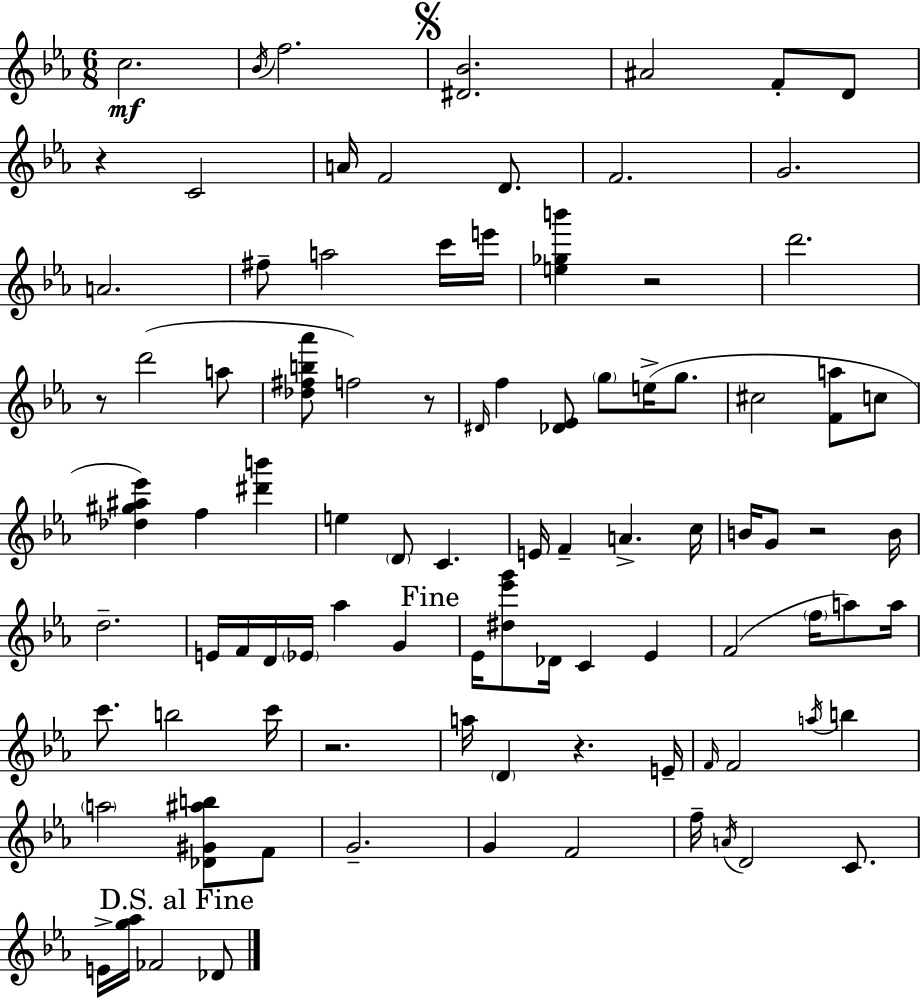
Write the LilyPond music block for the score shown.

{
  \clef treble
  \numericTimeSignature
  \time 6/8
  \key ees \major
  c''2.\mf | \acciaccatura { bes'16 } f''2. | \mark \markup { \musicglyph "scripts.segno" } <dis' bes'>2. | ais'2 f'8-. d'8 | \break r4 c'2 | a'16 f'2 d'8. | f'2. | g'2. | \break a'2. | fis''8-- a''2 c'''16 e'''16 | <e'' ges'' b'''>4 r2 | d'''2. | \break r8 d'''2( a''8 | <des'' fis'' b'' aes'''>8 f''2) r8 | \grace { dis'16 } f''4 <des' ees'>8 \parenthesize g''8 e''16->( g''8. | cis''2 <f' a''>8 c''8 | \break <des'' gis'' ais'' ees'''>4) f''4 <dis''' b'''>4 | e''4 \parenthesize d'8 c'4. | e'16 f'4-- a'4.-> c''16 | b'16 g'8 r2 b'16 | \break d''2.-- | e'16 f'16 d'16 \parenthesize ees'16 aes''4 g'4 | \once \override Score.RehearsalMark.break-visibility = #begin-of-line-invisible \once \override Score.RehearsalMark.self-alignment-X = #RIGHT \mark "Fine" ees'16 <dis'' ees''' g'''>8 des'16 c'4 ees'4 | f'2( \parenthesize f''16 a''8) a''16 | \break c'''8. b''2 c'''16 | r2. | a''16 \parenthesize d'4 r4. e'16-- | \grace { f'16 } f'2 \acciaccatura { a''16 } b''4 | \break \parenthesize a''2 <des' gis' ais'' b''>8 f'8 | g'2.-- | g'4 f'2 | f''16-- \acciaccatura { a'16 } d'2 c'8. | \break e'16-> <g'' aes''>16 fes'2 des'8 | \once \override Score.RehearsalMark.break-visibility = #begin-of-line-invisible \once \override Score.RehearsalMark.self-alignment-X = #RIGHT \mark "D.S. al Fine" \bar "|."
}